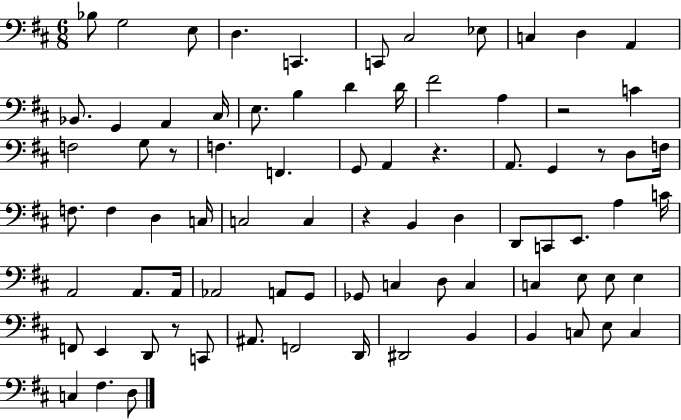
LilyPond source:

{
  \clef bass
  \numericTimeSignature
  \time 6/8
  \key d \major
  bes8 g2 e8 | d4. c,4. | c,8 cis2 ees8 | c4 d4 a,4 | \break bes,8. g,4 a,4 cis16 | e8. b4 d'4 d'16 | fis'2 a4 | r2 c'4 | \break f2 g8 r8 | f4. f,4. | g,8 a,4 r4. | a,8. g,4 r8 d8 f16 | \break f8. f4 d4 c16 | c2 c4 | r4 b,4 d4 | d,8 c,8 e,8. a4 c'16 | \break a,2 a,8. a,16 | aes,2 a,8 g,8 | ges,8 c4 d8 c4 | c4 e8 e8 e4 | \break f,8 e,4 d,8 r8 c,8 | ais,8. f,2 d,16 | dis,2 b,4 | b,4 c8 e8 c4 | \break c4 fis4. d8 | \bar "|."
}